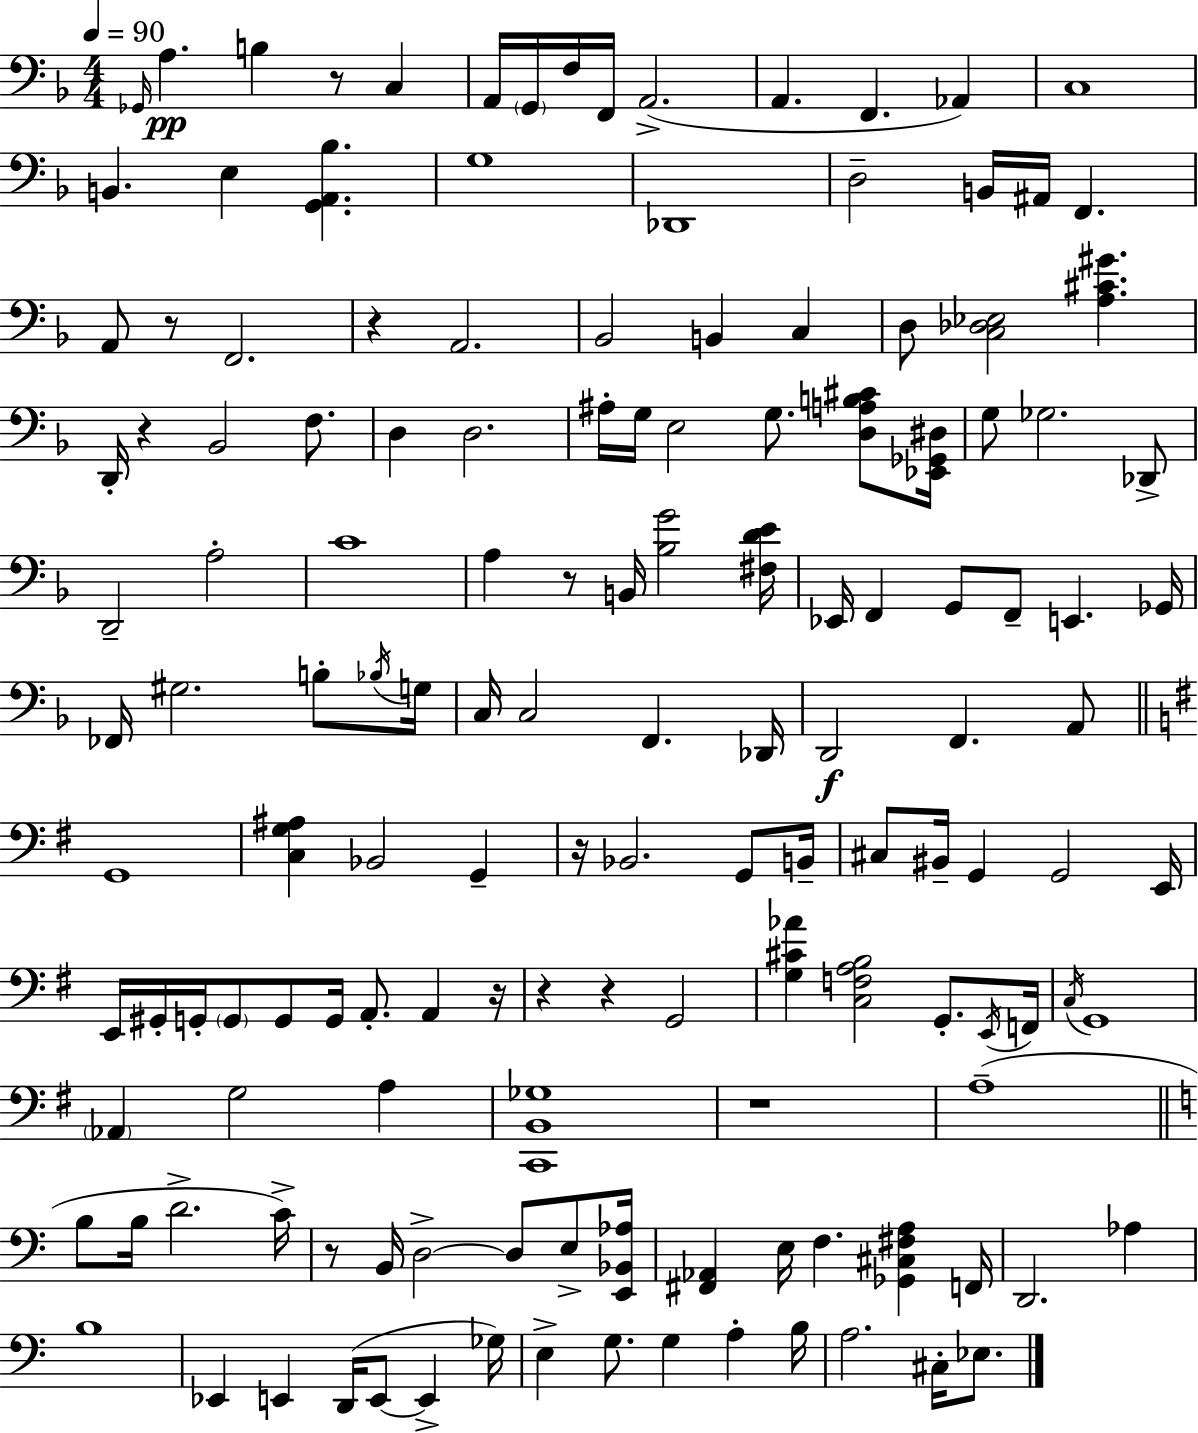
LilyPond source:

{
  \clef bass
  \numericTimeSignature
  \time 4/4
  \key f \major
  \tempo 4 = 90
  \grace { ges,16 }\pp a4. b4 r8 c4 | a,16 \parenthesize g,16 f16 f,16 a,2.->( | a,4. f,4. aes,4) | c1 | \break b,4. e4 <g, a, bes>4. | g1 | des,1 | d2-- b,16 ais,16 f,4. | \break a,8 r8 f,2. | r4 a,2. | bes,2 b,4 c4 | d8 <c des ees>2 <a cis' gis'>4. | \break d,16-. r4 bes,2 f8. | d4 d2. | ais16-. g16 e2 g8. <d a b cis'>8 <ees, ges, dis>16 | g8 ges2. des,8-> | \break d,2-- a2-. | c'1 | a4 r8 b,16 <bes g'>2 <fis d' e'>16 | ees,16 f,4 g,8 f,8-- e,4. ges,16 | \break fes,16 gis2. b8-. \acciaccatura { bes16 } g16 | c16 c2 f,4. des,16 | d,2\f f,4. a,8 | \bar "||" \break \key g \major g,1 | <c g ais>4 bes,2 g,4-- | r16 bes,2. g,8 b,16-- | cis8 bis,16-- g,4 g,2 e,16 | \break e,16 gis,16-. g,16-. \parenthesize g,8 g,8 g,16 a,8.-. a,4 r16 | r4 r4 g,2 | <g cis' aes'>4 <c f a b>2 g,8.-. \acciaccatura { e,16 } f,16 | \acciaccatura { c16 } g,1 | \break \parenthesize aes,4 g2 a4 | <c, b, ges>1 | r1 | a1--( | \break \bar "||" \break \key c \major b8 b16 d'2.-> c'16->) | r8 b,16 d2->~ d8 e8-> <e, bes, aes>16 | <fis, aes,>4 e16 f4. <ges, cis fis a>4 f,16 | d,2. aes4 | \break b1 | ees,4 e,4 d,16( e,8~ e,4-> ges16) | e4-> g8. g4 a4-. b16 | a2. cis16-. ees8. | \break \bar "|."
}